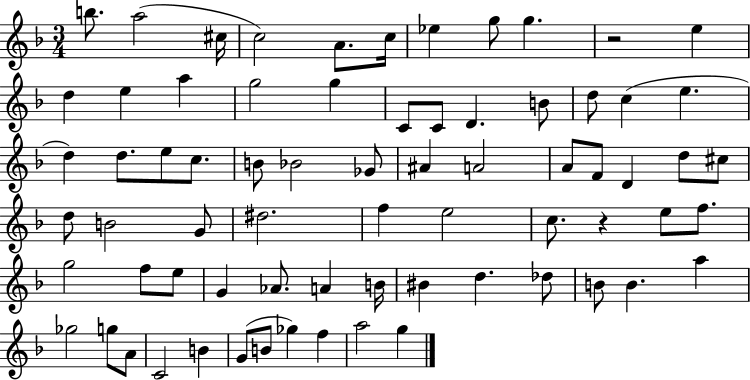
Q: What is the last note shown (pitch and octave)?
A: G5